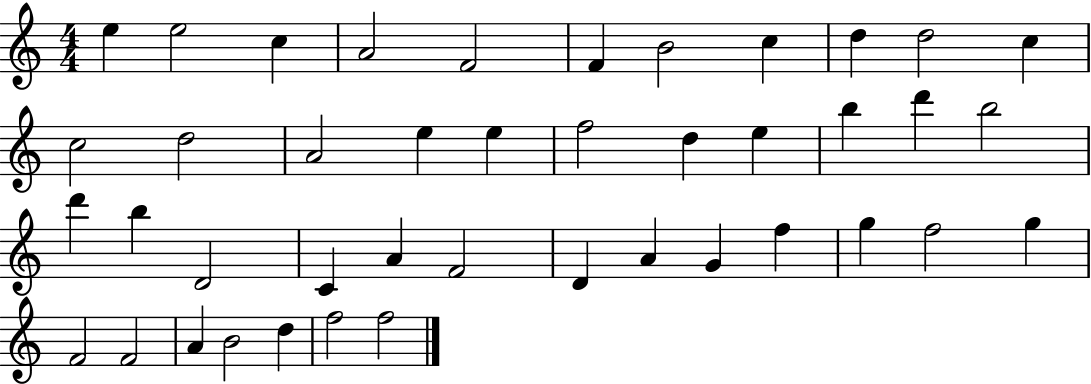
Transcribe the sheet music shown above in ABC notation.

X:1
T:
M:4/4
L:1/8
K:C
e2 e4 c2 | A4 F4 | F2 B4 c2 | d2 d4 c2 |
c4 d4 | A4 e2 e2 | f4 d2 e2 | b2 d'2 b4 |
d'2 b2 D4 | C2 A2 F4 | D2 A2 G2 f2 | g2 f4 g2 |
F4 F4 | A2 B4 d2 | f4 f4 |]